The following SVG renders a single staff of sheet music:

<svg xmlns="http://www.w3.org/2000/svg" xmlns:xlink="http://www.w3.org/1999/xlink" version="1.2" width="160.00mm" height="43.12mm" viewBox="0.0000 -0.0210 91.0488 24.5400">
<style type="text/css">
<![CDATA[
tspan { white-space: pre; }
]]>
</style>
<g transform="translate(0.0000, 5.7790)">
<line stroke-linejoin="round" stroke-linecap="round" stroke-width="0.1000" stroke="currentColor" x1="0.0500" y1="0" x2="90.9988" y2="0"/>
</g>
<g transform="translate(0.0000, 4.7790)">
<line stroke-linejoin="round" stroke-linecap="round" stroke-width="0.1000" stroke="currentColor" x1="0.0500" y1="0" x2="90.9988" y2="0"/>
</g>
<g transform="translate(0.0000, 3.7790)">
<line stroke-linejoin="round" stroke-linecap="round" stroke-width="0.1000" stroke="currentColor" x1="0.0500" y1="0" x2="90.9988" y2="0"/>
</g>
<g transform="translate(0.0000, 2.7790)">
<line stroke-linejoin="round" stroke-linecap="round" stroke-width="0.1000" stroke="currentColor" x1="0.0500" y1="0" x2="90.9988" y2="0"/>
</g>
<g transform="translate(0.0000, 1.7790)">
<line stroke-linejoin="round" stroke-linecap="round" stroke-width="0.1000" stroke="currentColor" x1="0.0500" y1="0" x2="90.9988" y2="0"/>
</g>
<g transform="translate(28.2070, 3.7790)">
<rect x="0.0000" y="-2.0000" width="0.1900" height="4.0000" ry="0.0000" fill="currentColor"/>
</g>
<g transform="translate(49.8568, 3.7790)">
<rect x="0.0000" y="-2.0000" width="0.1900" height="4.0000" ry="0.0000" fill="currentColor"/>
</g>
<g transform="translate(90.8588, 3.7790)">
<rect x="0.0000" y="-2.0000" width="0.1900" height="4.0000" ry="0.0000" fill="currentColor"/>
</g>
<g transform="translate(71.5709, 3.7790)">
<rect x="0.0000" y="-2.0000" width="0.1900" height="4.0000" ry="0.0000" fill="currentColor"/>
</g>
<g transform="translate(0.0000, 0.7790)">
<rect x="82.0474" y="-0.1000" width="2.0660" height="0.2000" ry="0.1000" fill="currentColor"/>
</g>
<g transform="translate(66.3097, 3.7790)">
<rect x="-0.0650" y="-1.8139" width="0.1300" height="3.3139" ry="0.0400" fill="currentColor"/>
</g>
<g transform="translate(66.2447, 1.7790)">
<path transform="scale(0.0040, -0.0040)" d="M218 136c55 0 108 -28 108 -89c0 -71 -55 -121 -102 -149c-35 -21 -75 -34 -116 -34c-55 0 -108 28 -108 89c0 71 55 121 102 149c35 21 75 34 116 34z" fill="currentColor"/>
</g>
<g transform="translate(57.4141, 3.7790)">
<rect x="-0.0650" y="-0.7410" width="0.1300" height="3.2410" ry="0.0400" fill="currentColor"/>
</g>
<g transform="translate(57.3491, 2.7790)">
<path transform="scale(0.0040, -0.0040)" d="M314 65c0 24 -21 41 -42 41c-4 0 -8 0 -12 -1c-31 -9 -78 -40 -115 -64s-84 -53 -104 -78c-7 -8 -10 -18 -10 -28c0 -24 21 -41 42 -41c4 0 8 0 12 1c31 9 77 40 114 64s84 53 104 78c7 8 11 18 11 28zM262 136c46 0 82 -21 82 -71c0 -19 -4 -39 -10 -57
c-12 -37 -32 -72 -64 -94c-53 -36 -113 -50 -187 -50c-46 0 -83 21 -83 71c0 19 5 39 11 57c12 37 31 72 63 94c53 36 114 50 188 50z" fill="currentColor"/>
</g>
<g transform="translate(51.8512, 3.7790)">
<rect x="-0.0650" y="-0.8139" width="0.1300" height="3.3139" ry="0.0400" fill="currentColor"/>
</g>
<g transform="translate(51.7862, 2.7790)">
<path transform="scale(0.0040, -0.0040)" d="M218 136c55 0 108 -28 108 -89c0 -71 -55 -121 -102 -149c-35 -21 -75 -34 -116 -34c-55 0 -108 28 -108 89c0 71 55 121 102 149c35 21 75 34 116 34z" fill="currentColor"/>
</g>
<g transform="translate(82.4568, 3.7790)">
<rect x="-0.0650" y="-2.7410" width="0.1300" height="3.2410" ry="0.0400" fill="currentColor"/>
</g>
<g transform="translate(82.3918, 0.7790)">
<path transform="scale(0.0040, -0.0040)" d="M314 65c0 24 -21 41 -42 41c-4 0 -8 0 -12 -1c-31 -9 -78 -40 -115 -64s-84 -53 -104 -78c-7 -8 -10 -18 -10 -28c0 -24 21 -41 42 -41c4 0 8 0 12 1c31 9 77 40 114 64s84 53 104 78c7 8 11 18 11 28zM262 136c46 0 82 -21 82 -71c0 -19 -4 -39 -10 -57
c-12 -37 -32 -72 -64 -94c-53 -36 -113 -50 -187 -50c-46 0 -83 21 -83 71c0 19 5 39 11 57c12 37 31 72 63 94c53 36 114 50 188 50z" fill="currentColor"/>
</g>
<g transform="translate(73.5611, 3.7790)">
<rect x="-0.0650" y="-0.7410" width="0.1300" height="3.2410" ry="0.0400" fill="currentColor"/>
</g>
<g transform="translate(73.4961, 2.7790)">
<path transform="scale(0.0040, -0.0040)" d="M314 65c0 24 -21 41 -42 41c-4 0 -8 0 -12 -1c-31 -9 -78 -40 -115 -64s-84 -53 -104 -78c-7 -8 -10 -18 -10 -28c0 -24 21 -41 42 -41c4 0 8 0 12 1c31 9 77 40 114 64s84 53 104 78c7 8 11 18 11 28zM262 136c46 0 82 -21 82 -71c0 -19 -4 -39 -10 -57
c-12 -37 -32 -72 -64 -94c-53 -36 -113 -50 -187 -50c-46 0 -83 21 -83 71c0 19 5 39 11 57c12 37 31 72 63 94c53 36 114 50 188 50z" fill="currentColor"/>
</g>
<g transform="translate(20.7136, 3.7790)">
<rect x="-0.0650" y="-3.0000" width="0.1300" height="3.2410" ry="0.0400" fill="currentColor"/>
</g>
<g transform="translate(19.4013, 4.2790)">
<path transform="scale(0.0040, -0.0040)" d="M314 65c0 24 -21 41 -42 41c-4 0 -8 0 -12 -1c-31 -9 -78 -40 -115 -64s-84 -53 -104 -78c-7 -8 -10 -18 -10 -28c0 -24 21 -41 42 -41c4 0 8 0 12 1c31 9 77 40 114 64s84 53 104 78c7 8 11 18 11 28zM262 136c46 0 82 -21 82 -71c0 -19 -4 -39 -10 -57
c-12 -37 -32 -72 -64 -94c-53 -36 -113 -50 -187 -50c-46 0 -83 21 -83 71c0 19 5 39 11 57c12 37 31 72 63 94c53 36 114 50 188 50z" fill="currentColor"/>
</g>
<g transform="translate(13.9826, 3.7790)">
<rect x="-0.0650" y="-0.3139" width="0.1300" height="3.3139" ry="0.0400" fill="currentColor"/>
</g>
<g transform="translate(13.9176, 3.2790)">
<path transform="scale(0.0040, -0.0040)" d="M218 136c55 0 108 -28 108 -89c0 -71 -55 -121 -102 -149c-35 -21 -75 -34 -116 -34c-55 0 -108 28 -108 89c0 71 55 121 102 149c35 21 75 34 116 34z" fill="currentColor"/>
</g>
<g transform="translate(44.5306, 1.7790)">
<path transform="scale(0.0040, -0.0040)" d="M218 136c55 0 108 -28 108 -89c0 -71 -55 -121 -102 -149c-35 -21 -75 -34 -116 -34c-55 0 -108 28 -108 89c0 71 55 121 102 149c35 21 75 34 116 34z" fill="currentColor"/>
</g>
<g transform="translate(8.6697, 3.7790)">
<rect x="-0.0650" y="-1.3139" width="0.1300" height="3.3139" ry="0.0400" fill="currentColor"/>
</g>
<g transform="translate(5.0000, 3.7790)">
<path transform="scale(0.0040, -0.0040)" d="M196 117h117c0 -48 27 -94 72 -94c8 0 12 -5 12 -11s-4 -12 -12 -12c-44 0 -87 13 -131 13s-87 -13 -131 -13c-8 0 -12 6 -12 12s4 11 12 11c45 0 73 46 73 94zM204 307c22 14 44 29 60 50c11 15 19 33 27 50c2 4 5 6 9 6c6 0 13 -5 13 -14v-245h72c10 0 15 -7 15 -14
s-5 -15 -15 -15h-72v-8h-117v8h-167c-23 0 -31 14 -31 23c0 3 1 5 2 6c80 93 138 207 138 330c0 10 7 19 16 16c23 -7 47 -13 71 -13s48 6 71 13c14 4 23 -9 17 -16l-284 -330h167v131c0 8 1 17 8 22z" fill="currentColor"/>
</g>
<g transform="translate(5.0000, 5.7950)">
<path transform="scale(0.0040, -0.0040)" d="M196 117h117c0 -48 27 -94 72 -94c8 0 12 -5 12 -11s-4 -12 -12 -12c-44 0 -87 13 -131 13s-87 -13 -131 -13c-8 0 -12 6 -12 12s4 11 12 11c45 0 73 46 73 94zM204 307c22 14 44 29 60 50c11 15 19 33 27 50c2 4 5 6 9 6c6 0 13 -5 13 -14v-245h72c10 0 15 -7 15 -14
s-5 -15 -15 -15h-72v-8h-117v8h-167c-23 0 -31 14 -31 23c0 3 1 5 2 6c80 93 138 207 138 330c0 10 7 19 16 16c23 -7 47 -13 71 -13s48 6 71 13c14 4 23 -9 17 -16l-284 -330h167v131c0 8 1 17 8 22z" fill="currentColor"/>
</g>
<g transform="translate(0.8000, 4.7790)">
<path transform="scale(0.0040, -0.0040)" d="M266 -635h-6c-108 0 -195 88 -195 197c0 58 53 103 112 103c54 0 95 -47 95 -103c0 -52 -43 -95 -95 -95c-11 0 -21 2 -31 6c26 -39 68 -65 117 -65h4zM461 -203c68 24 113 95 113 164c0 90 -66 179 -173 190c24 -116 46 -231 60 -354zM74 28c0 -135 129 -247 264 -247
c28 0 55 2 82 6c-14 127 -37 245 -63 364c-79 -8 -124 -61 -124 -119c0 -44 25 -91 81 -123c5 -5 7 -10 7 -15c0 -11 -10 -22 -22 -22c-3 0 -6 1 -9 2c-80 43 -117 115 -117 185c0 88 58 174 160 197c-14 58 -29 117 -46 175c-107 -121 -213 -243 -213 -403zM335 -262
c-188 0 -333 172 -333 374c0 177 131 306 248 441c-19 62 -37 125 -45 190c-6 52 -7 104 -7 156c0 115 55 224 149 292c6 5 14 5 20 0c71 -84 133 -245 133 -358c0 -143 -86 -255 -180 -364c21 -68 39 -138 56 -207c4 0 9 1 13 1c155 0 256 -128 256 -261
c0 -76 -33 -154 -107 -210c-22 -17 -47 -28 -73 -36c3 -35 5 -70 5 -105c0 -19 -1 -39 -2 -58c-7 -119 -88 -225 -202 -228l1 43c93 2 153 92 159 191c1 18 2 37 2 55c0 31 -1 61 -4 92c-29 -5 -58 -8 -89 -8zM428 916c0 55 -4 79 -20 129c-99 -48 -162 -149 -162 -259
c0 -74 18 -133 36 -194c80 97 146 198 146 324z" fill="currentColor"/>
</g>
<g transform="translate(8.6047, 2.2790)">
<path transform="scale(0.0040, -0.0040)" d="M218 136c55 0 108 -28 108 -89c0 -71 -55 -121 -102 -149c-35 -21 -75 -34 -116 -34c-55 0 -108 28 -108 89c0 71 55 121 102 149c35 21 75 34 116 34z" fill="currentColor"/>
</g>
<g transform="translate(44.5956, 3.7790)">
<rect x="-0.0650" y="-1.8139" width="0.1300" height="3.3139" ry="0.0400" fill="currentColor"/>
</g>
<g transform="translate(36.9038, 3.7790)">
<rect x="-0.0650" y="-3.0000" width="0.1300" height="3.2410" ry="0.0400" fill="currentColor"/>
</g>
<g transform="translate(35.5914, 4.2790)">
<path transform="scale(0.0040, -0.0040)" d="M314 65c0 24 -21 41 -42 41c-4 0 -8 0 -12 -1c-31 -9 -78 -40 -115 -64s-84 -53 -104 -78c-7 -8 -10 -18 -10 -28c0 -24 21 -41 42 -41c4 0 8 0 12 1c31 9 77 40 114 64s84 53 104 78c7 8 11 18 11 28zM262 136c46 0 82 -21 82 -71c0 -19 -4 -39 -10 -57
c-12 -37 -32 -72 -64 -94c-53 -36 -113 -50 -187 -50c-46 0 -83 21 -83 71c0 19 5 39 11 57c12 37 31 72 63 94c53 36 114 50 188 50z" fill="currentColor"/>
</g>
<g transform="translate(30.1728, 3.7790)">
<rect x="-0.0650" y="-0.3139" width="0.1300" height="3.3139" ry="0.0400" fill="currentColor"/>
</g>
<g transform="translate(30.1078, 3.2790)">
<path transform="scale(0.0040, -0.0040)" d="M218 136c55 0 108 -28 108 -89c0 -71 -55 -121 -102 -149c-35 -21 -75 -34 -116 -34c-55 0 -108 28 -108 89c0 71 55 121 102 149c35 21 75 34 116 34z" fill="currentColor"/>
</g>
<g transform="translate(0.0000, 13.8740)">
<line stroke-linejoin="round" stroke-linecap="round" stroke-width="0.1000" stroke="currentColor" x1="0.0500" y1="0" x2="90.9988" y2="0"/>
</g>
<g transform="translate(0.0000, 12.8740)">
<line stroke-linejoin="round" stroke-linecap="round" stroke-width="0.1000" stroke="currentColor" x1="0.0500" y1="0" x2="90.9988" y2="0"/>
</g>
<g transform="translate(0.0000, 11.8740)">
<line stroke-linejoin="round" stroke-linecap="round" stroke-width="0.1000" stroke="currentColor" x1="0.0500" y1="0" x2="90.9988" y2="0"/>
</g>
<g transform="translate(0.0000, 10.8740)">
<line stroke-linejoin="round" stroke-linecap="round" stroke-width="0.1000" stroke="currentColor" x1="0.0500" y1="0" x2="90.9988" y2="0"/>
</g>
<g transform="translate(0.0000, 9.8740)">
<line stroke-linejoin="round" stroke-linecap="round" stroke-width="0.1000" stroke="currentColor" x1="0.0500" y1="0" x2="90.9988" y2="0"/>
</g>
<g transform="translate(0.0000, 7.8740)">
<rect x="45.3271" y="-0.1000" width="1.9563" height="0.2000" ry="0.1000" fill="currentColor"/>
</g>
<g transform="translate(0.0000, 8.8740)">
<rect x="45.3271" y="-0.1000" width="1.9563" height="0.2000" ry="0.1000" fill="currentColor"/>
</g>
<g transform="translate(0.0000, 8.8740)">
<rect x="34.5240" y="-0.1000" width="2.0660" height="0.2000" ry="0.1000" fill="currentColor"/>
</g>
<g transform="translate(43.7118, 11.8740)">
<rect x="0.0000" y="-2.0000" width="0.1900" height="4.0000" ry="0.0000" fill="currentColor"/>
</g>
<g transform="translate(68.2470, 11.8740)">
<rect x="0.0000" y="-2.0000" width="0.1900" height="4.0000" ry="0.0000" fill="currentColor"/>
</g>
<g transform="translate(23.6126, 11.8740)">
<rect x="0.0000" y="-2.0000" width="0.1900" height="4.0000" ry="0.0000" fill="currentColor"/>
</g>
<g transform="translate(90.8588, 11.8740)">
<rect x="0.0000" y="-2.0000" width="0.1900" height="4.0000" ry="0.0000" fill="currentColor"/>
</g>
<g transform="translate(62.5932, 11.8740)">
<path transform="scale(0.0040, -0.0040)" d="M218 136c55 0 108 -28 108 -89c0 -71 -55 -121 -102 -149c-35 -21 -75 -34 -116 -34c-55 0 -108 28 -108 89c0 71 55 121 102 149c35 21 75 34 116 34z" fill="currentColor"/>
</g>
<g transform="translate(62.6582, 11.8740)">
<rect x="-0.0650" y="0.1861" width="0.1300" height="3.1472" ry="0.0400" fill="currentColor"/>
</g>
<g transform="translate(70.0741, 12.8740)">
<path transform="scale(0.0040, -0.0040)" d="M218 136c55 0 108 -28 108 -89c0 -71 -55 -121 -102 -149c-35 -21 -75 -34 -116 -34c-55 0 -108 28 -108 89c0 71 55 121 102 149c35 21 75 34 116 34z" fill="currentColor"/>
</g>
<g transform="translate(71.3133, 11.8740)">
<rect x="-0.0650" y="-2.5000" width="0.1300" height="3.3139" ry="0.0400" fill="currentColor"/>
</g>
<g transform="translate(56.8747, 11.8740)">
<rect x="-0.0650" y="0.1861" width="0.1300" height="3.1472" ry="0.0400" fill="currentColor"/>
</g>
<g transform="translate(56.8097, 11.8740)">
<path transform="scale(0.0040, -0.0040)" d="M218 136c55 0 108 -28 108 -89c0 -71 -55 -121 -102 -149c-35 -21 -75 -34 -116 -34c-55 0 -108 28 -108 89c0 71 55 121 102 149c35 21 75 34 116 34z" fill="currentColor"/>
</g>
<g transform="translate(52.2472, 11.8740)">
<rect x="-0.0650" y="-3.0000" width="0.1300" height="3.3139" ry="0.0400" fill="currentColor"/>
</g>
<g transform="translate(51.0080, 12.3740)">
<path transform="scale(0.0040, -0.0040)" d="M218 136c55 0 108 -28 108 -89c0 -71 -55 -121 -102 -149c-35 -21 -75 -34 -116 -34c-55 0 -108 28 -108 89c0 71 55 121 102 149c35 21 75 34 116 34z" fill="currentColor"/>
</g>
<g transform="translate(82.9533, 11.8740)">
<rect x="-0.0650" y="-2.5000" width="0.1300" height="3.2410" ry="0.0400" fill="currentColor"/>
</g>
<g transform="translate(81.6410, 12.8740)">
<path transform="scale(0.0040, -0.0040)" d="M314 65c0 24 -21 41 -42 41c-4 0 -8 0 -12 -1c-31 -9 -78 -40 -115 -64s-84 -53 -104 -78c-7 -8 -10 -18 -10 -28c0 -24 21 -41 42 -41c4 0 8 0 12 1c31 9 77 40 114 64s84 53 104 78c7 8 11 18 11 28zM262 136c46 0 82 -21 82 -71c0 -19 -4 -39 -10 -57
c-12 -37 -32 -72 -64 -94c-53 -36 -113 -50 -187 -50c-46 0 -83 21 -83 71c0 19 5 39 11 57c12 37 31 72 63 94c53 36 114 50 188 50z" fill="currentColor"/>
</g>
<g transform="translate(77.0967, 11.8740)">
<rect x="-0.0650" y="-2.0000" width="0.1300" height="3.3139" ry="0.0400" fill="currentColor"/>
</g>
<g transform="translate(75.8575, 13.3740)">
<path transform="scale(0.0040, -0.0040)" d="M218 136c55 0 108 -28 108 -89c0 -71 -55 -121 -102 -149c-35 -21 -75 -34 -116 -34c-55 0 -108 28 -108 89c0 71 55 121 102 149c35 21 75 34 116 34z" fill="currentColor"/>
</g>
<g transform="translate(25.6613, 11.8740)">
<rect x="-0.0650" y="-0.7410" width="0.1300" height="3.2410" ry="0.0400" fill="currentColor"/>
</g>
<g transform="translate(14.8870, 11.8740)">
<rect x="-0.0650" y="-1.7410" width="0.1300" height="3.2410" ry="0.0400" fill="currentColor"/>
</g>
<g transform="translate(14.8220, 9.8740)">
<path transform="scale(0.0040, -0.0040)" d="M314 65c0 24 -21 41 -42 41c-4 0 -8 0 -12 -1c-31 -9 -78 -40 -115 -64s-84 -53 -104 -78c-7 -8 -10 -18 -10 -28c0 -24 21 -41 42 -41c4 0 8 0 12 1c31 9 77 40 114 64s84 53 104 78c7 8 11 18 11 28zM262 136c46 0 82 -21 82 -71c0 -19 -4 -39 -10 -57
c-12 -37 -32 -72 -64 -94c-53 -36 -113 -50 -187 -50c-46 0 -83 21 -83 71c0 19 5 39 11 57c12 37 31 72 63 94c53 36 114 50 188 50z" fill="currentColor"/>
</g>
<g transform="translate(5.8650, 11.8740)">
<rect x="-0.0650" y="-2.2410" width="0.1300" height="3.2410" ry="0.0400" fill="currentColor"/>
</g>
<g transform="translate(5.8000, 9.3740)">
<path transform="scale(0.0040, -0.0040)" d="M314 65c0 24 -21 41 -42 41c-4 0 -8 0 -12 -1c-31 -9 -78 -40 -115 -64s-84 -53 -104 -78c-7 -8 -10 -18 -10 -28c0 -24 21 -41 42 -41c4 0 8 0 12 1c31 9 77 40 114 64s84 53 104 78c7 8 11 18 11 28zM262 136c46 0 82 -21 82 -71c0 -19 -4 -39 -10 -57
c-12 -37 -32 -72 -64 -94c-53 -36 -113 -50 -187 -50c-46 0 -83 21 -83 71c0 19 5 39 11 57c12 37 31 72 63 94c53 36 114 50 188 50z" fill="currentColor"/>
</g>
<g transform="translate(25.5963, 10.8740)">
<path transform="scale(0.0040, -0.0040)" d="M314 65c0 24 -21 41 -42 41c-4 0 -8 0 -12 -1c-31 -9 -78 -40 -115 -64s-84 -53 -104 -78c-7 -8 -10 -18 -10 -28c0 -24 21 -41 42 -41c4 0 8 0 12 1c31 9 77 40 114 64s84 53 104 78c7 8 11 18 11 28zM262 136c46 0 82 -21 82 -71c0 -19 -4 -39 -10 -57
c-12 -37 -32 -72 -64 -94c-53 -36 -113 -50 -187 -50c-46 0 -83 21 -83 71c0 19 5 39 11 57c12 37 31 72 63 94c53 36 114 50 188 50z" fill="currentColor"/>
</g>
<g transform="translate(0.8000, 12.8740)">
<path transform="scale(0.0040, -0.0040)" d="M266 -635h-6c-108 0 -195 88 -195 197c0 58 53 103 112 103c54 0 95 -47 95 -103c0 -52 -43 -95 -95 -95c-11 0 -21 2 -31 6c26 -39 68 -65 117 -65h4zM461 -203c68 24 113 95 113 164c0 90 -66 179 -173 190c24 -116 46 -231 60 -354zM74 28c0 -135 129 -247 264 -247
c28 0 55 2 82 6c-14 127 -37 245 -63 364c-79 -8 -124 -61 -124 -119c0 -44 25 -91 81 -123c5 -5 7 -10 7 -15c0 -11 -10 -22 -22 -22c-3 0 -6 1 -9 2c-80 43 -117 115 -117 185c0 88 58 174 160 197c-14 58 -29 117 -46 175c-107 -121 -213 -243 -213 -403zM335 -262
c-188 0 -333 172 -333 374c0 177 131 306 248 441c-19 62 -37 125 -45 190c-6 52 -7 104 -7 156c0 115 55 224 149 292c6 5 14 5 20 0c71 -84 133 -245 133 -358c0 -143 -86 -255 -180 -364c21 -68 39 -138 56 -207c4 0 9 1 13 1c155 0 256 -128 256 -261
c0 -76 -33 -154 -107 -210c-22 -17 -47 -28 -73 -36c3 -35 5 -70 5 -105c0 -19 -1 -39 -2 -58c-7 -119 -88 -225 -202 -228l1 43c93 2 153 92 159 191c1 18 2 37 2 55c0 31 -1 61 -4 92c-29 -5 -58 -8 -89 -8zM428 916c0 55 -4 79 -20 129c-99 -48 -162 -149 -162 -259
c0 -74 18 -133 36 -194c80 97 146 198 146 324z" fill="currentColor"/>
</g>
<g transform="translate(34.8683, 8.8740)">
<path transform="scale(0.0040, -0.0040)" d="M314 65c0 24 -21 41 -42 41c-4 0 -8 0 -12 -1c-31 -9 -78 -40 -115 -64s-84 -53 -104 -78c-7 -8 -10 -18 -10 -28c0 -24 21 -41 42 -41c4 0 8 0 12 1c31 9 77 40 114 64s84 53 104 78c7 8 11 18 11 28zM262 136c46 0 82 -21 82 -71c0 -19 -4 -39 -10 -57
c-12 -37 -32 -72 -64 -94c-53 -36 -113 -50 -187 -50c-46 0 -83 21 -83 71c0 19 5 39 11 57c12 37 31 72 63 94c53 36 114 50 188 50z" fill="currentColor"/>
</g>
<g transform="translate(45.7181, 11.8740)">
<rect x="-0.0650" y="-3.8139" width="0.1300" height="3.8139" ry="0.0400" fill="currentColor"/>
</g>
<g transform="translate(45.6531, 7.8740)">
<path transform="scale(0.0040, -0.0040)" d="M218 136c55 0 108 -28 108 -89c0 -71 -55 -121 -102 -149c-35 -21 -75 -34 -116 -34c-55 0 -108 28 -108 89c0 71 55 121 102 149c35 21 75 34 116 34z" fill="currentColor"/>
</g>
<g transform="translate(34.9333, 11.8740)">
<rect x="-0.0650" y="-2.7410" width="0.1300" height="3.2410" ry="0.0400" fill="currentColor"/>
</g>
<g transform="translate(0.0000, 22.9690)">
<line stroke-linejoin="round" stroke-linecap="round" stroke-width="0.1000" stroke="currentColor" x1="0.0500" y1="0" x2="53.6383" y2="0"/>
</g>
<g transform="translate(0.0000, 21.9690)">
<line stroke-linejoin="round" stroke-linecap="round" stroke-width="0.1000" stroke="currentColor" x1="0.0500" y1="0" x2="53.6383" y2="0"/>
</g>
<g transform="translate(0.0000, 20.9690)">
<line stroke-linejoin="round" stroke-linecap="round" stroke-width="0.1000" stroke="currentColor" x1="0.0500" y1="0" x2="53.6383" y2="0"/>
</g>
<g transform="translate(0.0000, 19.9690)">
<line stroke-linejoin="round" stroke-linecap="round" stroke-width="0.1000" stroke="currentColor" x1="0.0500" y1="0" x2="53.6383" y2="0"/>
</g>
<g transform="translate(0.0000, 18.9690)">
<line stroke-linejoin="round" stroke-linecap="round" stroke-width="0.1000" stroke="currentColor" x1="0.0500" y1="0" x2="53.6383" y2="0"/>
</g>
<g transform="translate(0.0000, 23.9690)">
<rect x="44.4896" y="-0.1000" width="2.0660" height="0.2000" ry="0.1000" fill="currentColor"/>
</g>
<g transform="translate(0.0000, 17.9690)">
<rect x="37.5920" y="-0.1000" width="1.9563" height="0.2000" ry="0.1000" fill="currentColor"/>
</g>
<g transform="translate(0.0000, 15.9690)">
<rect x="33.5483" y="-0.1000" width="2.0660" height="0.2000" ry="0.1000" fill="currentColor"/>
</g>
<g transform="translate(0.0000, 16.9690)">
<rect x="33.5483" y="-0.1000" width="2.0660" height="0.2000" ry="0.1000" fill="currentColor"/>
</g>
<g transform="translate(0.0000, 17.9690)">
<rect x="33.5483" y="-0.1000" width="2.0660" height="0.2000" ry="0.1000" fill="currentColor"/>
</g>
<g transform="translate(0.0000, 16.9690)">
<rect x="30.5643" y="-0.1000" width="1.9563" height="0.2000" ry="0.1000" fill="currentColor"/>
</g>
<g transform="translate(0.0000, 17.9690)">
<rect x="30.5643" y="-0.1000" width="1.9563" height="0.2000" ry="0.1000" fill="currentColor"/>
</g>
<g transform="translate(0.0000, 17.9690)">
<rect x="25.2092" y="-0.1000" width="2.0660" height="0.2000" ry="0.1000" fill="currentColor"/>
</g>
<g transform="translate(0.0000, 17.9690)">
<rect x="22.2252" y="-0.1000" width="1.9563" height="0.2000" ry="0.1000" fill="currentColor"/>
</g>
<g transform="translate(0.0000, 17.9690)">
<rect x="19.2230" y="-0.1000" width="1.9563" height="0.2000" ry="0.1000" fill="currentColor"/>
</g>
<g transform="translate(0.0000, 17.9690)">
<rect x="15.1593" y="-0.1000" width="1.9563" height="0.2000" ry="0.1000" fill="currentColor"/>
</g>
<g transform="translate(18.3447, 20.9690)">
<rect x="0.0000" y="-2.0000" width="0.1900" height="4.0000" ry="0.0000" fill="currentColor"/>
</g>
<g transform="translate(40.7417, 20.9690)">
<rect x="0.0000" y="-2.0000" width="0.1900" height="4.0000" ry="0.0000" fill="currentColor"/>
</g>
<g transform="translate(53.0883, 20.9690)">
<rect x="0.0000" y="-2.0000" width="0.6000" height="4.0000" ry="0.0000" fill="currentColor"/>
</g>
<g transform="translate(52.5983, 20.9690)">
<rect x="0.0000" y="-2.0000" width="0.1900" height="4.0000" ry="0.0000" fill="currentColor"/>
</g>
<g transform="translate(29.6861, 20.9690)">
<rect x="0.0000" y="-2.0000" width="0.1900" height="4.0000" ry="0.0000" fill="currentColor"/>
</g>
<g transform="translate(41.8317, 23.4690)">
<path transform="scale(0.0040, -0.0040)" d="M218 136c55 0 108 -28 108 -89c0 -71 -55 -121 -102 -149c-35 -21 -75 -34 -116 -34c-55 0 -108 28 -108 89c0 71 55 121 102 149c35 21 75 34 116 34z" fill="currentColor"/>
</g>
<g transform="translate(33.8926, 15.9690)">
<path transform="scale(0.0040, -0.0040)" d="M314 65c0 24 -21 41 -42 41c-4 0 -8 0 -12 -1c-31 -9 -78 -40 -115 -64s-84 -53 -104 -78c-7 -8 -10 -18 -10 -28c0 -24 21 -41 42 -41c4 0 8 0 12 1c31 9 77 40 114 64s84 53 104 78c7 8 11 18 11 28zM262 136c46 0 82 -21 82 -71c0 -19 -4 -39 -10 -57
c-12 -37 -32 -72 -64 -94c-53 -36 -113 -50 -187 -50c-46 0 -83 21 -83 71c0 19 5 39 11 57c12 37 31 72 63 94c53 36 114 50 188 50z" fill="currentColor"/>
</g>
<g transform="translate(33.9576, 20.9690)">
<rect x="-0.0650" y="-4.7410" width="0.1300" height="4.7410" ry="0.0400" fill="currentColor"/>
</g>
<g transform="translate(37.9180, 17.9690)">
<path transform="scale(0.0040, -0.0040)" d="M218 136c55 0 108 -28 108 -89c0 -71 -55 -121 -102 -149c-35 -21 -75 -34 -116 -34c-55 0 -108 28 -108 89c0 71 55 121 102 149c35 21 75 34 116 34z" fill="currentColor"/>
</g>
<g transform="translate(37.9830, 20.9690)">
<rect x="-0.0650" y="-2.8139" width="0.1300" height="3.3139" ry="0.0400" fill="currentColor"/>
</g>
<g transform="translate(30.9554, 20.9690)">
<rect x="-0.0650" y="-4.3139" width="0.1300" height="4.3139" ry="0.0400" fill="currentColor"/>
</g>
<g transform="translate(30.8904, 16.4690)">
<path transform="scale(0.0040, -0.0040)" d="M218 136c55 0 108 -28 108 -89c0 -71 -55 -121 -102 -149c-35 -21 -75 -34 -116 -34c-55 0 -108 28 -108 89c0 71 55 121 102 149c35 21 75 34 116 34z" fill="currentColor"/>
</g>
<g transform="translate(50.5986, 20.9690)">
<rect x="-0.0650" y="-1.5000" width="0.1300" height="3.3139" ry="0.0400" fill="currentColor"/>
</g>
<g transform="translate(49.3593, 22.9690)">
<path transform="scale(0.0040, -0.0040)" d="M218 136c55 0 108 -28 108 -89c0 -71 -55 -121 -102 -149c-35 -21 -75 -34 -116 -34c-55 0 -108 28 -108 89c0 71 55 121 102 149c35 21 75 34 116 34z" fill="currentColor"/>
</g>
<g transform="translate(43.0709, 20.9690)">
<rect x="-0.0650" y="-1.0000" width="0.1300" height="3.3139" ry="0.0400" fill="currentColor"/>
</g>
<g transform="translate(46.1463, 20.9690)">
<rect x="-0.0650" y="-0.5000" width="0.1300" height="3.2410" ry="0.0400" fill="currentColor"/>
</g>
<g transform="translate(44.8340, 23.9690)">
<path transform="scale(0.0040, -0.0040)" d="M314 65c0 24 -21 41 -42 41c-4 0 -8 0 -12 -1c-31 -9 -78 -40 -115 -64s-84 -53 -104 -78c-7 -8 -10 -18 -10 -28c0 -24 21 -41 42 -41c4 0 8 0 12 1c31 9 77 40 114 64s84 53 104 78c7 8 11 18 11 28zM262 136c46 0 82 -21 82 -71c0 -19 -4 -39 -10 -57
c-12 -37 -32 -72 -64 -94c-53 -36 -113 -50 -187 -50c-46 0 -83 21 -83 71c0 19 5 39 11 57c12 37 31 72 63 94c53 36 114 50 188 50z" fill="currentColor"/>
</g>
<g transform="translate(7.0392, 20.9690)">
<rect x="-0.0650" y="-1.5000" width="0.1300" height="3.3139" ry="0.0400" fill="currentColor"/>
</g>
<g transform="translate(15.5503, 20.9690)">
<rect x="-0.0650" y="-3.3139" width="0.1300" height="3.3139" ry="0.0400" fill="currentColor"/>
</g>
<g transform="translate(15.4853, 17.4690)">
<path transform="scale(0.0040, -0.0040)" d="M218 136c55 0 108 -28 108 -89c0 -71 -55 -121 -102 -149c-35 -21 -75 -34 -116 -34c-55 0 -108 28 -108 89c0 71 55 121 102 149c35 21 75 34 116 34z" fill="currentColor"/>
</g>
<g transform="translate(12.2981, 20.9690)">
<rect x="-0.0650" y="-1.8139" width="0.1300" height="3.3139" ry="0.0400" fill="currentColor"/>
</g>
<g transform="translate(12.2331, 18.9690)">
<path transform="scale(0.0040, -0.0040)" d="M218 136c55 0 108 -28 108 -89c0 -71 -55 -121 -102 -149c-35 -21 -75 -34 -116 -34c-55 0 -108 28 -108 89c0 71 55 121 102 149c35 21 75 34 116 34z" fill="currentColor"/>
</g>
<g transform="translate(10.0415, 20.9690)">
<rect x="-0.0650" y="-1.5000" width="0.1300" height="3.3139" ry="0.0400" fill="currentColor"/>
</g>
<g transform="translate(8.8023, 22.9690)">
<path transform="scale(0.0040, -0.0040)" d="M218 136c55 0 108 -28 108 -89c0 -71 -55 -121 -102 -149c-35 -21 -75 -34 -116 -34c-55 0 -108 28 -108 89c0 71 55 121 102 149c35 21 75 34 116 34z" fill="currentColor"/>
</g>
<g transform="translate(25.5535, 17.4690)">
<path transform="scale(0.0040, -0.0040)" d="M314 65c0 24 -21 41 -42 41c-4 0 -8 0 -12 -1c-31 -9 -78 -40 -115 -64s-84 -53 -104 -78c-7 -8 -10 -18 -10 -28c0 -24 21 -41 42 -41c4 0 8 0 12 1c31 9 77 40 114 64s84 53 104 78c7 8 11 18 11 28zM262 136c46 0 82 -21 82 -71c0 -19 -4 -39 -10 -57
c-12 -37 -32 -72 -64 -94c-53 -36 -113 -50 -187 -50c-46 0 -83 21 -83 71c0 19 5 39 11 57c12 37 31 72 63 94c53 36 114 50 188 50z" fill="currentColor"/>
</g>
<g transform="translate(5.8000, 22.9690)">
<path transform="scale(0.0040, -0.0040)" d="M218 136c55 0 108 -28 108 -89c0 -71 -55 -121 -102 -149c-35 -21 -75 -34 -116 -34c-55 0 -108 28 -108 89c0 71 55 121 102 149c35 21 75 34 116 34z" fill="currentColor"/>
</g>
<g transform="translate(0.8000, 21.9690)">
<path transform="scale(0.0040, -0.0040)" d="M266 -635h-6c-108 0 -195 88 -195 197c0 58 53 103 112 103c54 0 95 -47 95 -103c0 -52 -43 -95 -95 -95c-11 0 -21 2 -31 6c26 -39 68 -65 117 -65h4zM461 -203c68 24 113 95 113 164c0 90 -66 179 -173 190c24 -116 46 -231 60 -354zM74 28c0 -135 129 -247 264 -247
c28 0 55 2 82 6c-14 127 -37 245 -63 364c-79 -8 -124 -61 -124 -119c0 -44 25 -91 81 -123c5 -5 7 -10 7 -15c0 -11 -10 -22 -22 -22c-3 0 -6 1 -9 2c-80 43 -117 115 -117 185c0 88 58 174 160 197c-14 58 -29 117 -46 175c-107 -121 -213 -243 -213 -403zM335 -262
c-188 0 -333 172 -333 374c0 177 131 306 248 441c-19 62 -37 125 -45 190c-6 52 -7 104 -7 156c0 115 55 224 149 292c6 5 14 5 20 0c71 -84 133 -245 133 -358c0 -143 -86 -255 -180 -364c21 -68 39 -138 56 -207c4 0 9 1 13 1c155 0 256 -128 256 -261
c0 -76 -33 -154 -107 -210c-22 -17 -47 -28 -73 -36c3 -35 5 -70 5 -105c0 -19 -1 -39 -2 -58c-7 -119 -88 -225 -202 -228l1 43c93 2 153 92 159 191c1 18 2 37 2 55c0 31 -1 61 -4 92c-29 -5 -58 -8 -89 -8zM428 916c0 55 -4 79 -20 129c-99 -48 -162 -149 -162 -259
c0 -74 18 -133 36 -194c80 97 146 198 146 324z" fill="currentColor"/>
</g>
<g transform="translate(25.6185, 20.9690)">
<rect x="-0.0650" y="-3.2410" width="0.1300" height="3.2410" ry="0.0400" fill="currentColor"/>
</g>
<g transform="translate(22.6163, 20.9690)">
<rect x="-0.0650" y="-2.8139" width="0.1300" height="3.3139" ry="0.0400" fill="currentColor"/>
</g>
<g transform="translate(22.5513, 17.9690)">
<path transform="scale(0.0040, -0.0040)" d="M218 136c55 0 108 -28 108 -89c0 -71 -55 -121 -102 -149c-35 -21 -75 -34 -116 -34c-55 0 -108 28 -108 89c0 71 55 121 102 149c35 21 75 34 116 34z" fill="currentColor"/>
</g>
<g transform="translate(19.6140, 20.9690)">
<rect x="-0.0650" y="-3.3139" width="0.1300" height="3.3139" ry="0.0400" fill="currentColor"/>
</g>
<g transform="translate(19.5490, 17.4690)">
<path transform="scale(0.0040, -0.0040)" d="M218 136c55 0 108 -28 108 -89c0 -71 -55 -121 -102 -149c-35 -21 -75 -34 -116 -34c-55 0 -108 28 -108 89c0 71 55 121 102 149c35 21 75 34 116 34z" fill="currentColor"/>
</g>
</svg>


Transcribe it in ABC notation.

X:1
T:
M:4/4
L:1/8
K:C
e2 c2 A4 | c2 A4 f2 | d2 d4 f2 | d4 a4 |
g4 f4 | d4 a4 | c'2 A2 B2 B2 | G2 F2 G4 |
E2 E2 f2 b2 | b2 a2 b4 | d'2 e'4 a2 | D2 C4 E2 |]